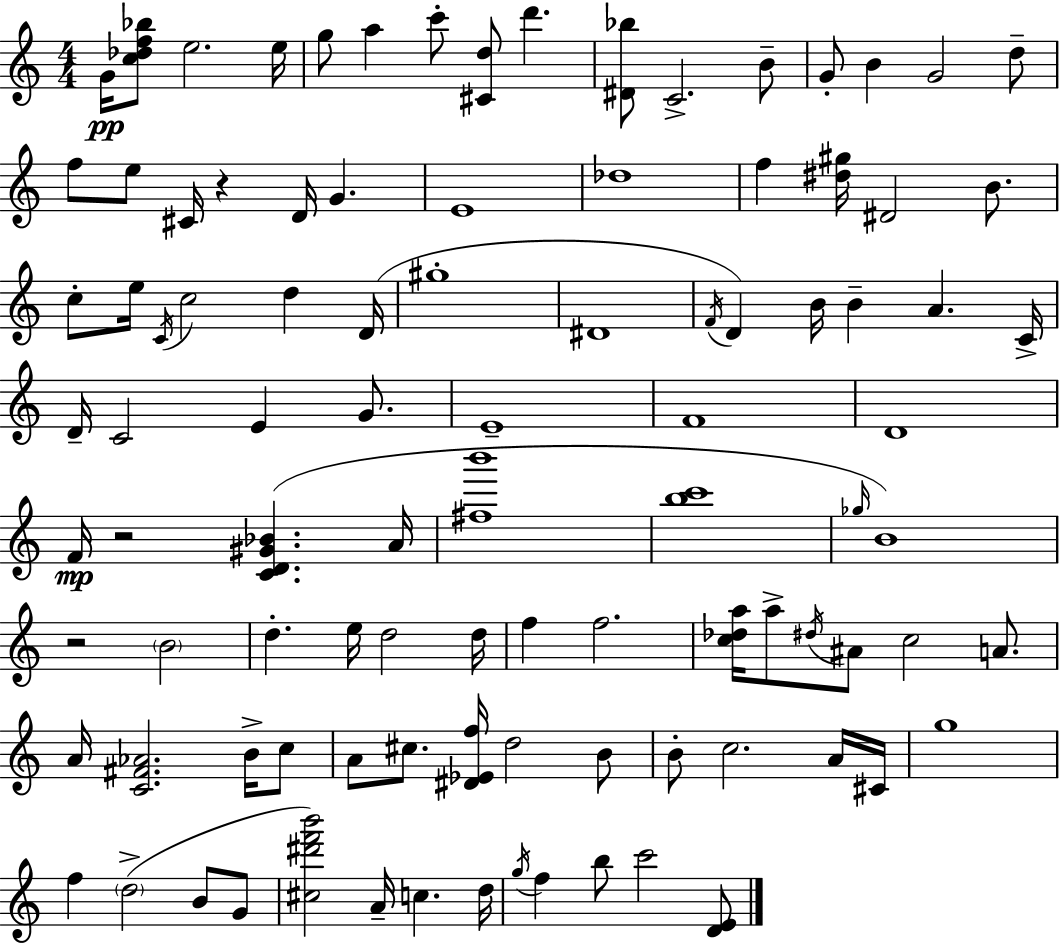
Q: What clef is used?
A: treble